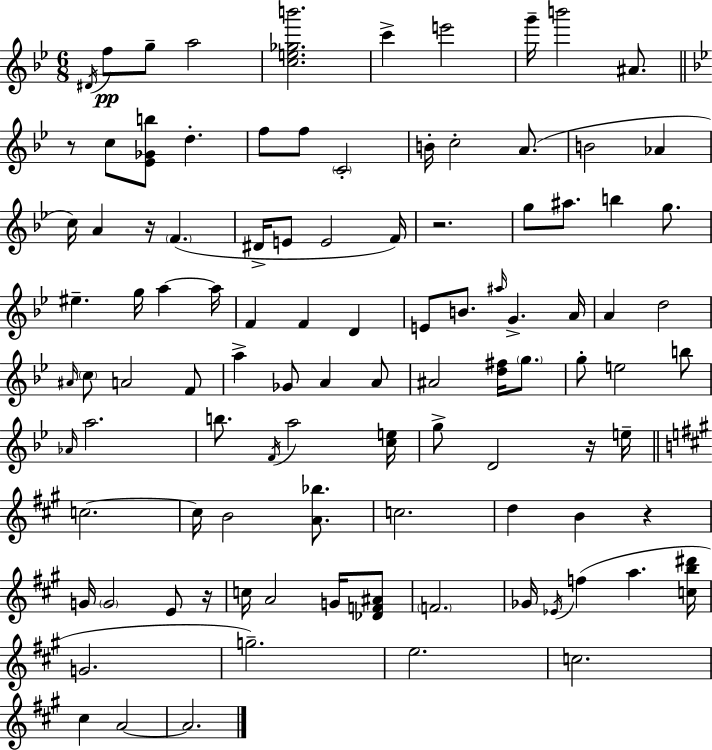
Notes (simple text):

{D#4/s} F5/e G5/e A5/h [C5,E5,Gb5,B6]/h. C6/q E6/h G6/s B6/h A#4/e. R/e C5/e [Eb4,Gb4,B5]/e D5/q. F5/e F5/e C4/h B4/s C5/h A4/e. B4/h Ab4/q C5/s A4/q R/s F4/q. D#4/s E4/e E4/h F4/s R/h. G5/e A#5/e. B5/q G5/e. E#5/q. G5/s A5/q A5/s F4/q F4/q D4/q E4/e B4/e. {A#5/s} G4/q. A4/s A4/q D5/h {A#4/s} C5/e A4/h F4/e A5/q Gb4/e A4/q A4/e A#4/h [D5,F#5]/s G5/e. G5/e E5/h B5/e {Ab4/s} A5/h. B5/e. {F4/s} A5/h [C5,E5]/s G5/e D4/h R/s E5/s C5/h. C5/s B4/h [A4,Bb5]/e. C5/h. D5/q B4/q R/q G4/s G4/h E4/e R/s C5/s A4/h G4/s [Db4,F4,A#4]/e F4/h. Gb4/s {Eb4/s} F5/q A5/q. [C5,B5,D#6]/s G4/h. G5/h. E5/h. C5/h. C#5/q A4/h A4/h.